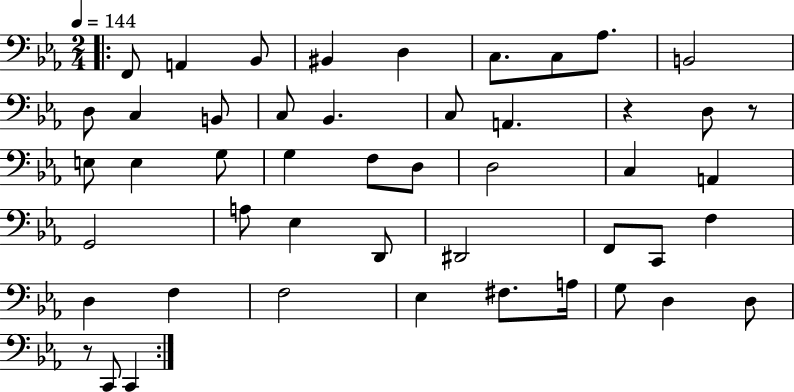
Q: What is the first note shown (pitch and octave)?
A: F2